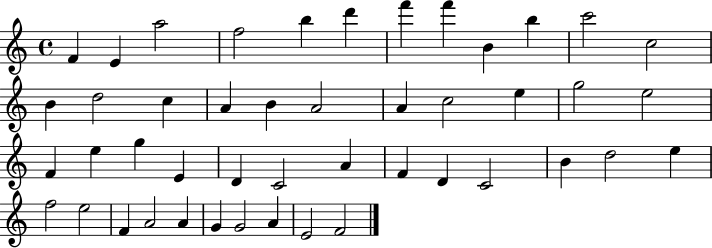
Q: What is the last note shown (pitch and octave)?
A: F4